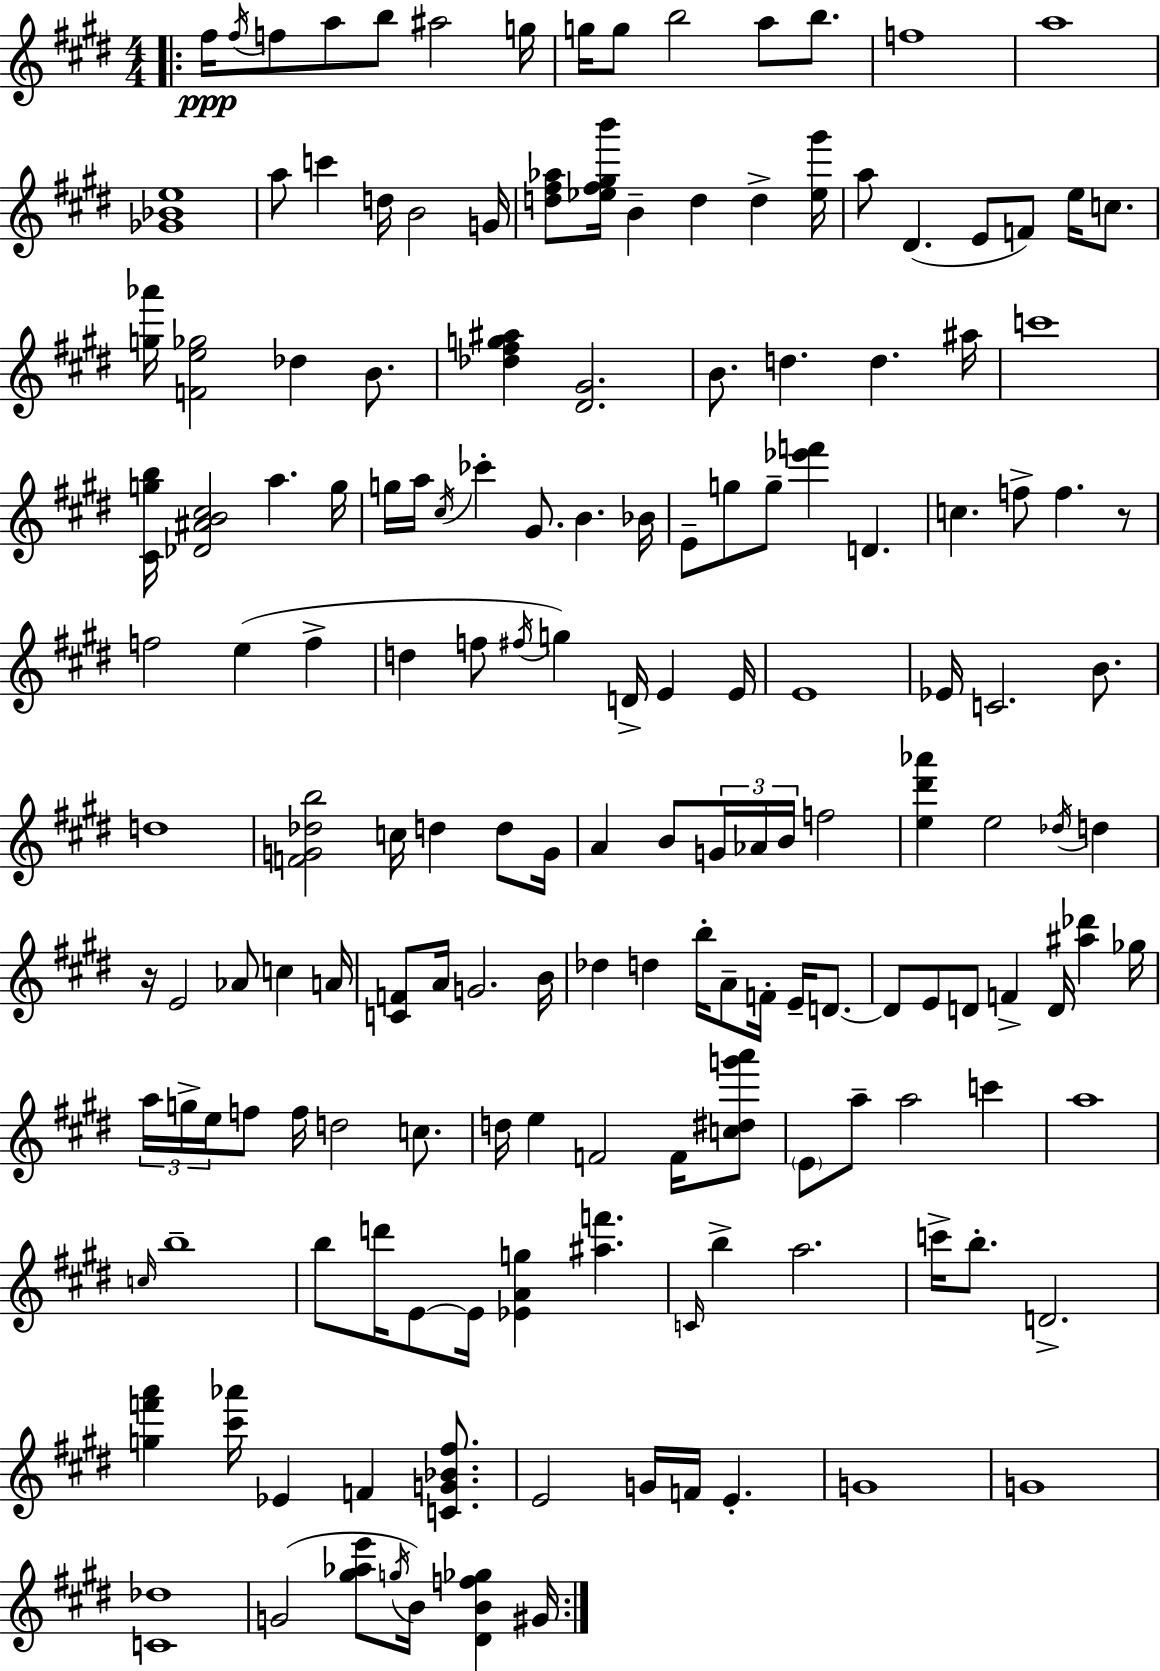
X:1
T:
M:4/4
L:1/8
K:E
|: !ppp!f/2 {/f/2} =f a b ^a4 =g/2 | =g/2 =g b4 a b3/2 | =f8 | a8 |
[_G_Be]8 | a =c'2 =d/2 B4 =G/2 | [=df_a] [_efgb']/2 !tenuto!B2 =d2 !accent!=d2 [_eg']/2 | a (D3 E =F) e/2 =c3/2 |
[=g_a']/2 [=Fe_g]4 _d2 B3/2 | [_df=g^a]2 [^D^G]6 | B3/2 =d3 =d3 ^a/2 | =c'8 |
[C=gb]/2 [_D^ABc]4 =a3 =g/2 | =g/2 a/2 {/c/2} ._c'2 ^G3/2 B3 _B/2 | !tenuto!E =g !tenuto!=g [_e'=f']2 =D3 | =c3 !accent!=f =f3 z |
=f4 (e2 !accent!=f2 | =d2 =f {/^f/2} =g2) !accent!=D/2 E2 E/2 | E8 | _E/2 =C6 B3/2 |
=d8 | [=F=G_db]4 =c/2 =d2 =d =G/2 | A2 B (3=G/2 _A/2 B/2 =f4 | [ed'_a']2 e4 {/_d/2} =d2 |
z/2 E4 _A =c2 =A/2 | [=C=F] A/2 =G6 B/2 | _d2 =d2 .b/2 !tenuto!A .=F/2 !tenuto!E/2 =D3/2- | =D E =D !accent!=F2 =D/2 [^a_d']2 _g/2 |
(3a/2 !accent!=g/2 e/2 =f =f/2 =d4 =c3/2 | =d/2 e2 =F4 =F/2 [=c^d=g'a'] | E !tenuto!a a4 =c'2 | a8 |
{=c/2} !tenuto!b8 | b =d'/2 E- E/2 [_EA=g]2 [^a=f']3 | {=C/2} !accent!b2 a6 | !accent!=c'/2 .b3/2 !accent!=D6 |
[=g=f'a']2 [c'_a']/2 _E2 =F2 [=C=G_B^f]3/2 | E4 =G/2 =F/2 .E3 | =G8 | =G8 |
[=C_d]8 | (=G4 [^g_ae'] {/=g/2} B/2) [DB=f_g]2 ^G/2 :|